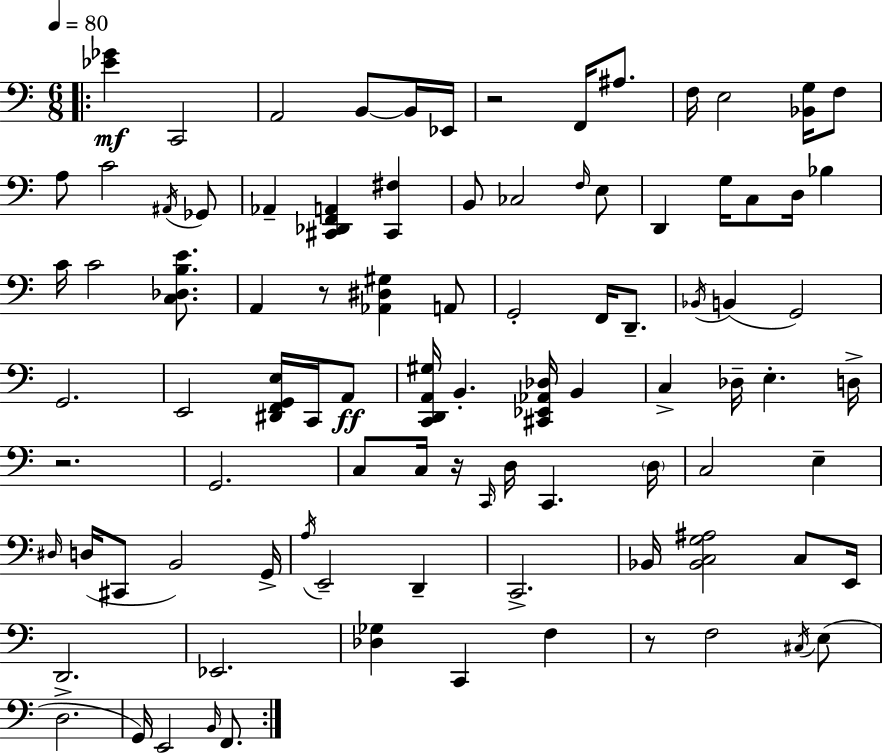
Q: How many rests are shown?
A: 5